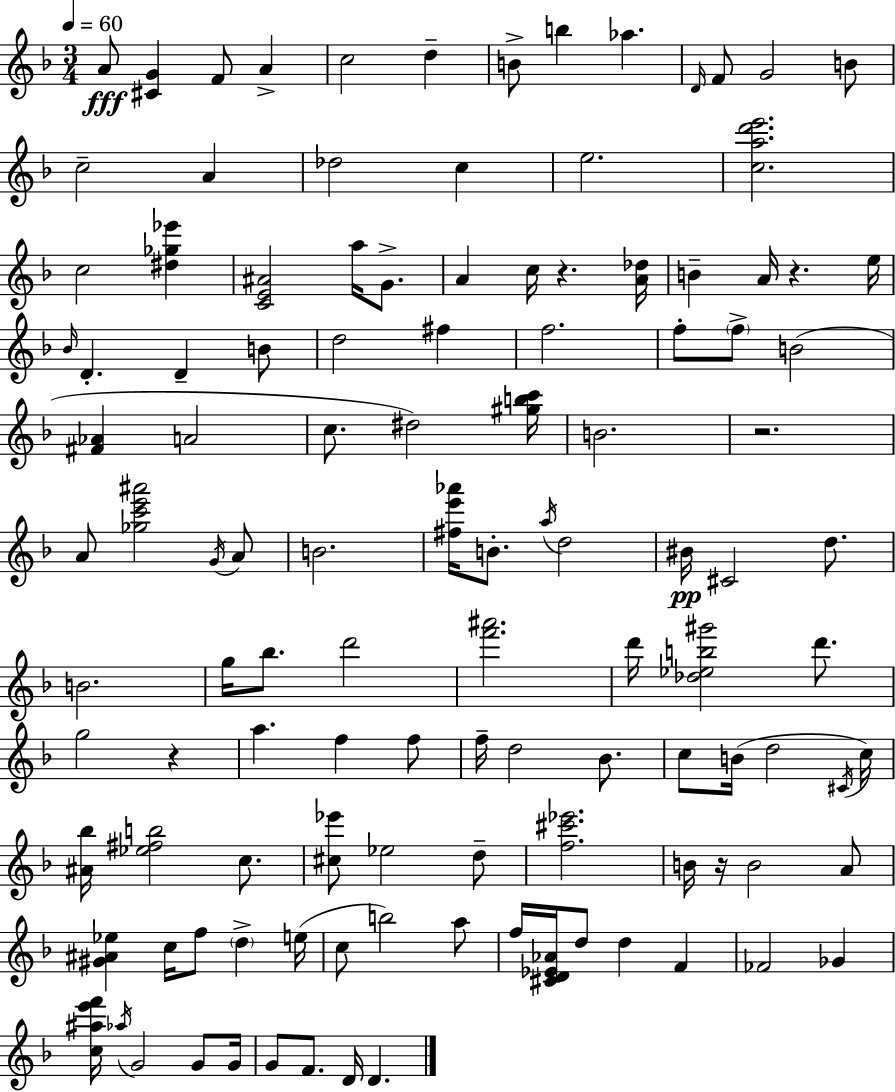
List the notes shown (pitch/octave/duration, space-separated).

A4/e [C#4,G4]/q F4/e A4/q C5/h D5/q B4/e B5/q Ab5/q. {D4/s} F4/e G4/h B4/e C5/h A4/q Db5/h C5/q E5/h. [C5,A5,D6,E6]/h. C5/h [D#5,Gb5,Eb6]/q [C4,E4,A#4]/h A5/s G4/e. A4/q C5/s R/q. [A4,Db5]/s B4/q A4/s R/q. E5/s {Bb4/s} D4/q. D4/q B4/e D5/h F#5/q F5/h. F5/e F5/e B4/h [F#4,Ab4]/q A4/h C5/e. D#5/h [G#5,B5,C6]/s B4/h. R/h. A4/e [Gb5,C6,E6,A#6]/h {G4/s} A4/e B4/h. [F#5,E6,Ab6]/s B4/e. {A5/s} D5/h B#4/s C#4/h D5/e. B4/h. G5/s Bb5/e. D6/h [F6,A#6]/h. D6/s [Db5,Eb5,B5,G#6]/h D6/e. G5/h R/q A5/q. F5/q F5/e F5/s D5/h Bb4/e. C5/e B4/s D5/h {C#4/s} C5/s [A#4,Bb5]/s [Eb5,F#5,B5]/h C5/e. [C#5,Eb6]/e Eb5/h D5/e [F5,C#6,Eb6]/h. B4/s R/s B4/h A4/e [G#4,A#4,Eb5]/q C5/s F5/e D5/q E5/s C5/e B5/h A5/e F5/s [C#4,D4,Eb4,Ab4]/s D5/e D5/q F4/q Fb4/h Gb4/q [C5,A#5,E6,F6]/s {Ab5/s} G4/h G4/e G4/s G4/e F4/e. D4/s D4/q.